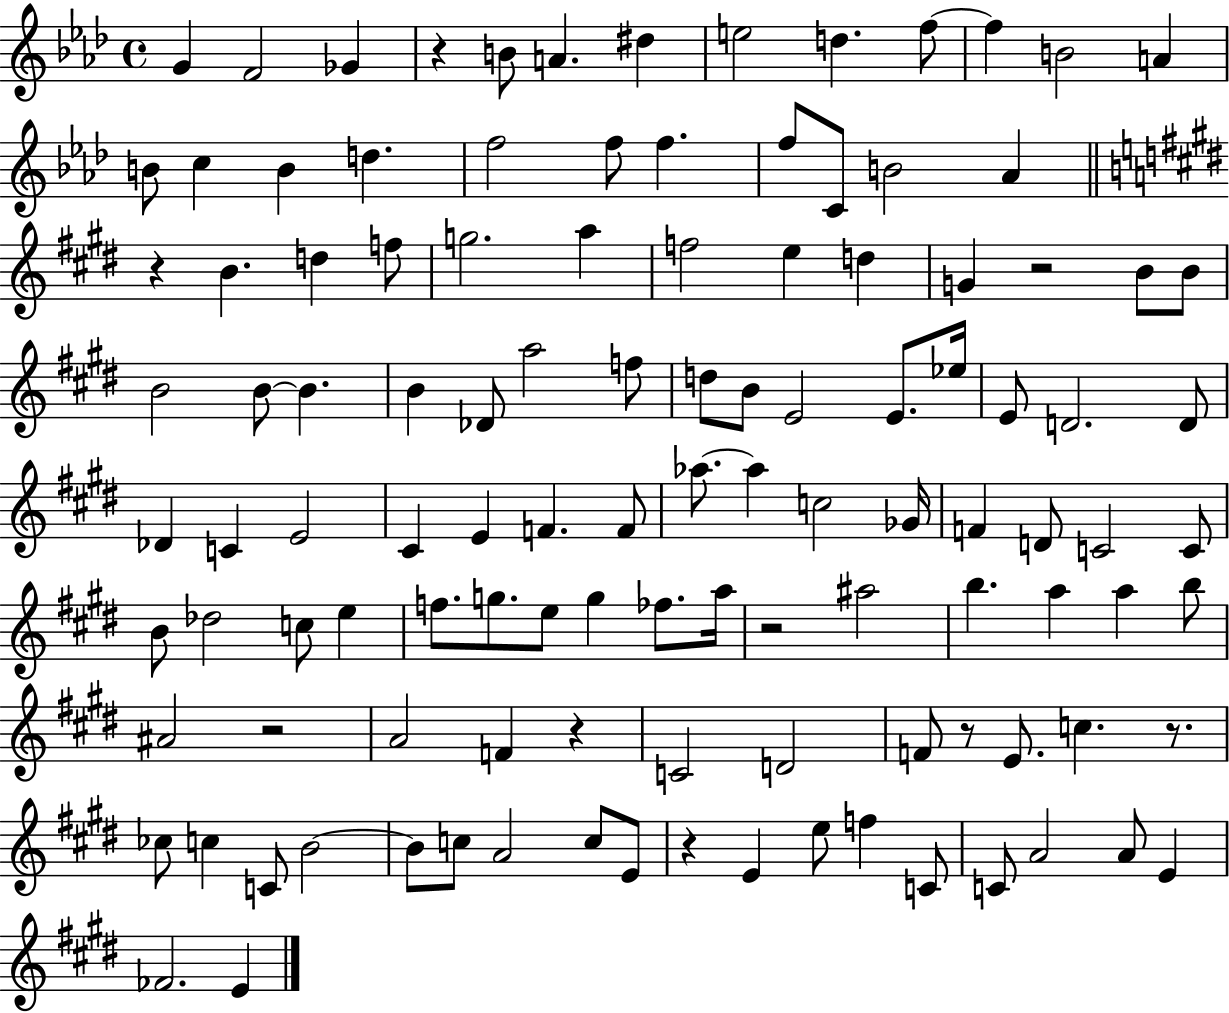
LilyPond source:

{
  \clef treble
  \time 4/4
  \defaultTimeSignature
  \key aes \major
  g'4 f'2 ges'4 | r4 b'8 a'4. dis''4 | e''2 d''4. f''8~ | f''4 b'2 a'4 | \break b'8 c''4 b'4 d''4. | f''2 f''8 f''4. | f''8 c'8 b'2 aes'4 | \bar "||" \break \key e \major r4 b'4. d''4 f''8 | g''2. a''4 | f''2 e''4 d''4 | g'4 r2 b'8 b'8 | \break b'2 b'8~ b'4. | b'4 des'8 a''2 f''8 | d''8 b'8 e'2 e'8. ees''16 | e'8 d'2. d'8 | \break des'4 c'4 e'2 | cis'4 e'4 f'4. f'8 | aes''8.~ aes''4 c''2 ges'16 | f'4 d'8 c'2 c'8 | \break b'8 des''2 c''8 e''4 | f''8. g''8. e''8 g''4 fes''8. a''16 | r2 ais''2 | b''4. a''4 a''4 b''8 | \break ais'2 r2 | a'2 f'4 r4 | c'2 d'2 | f'8 r8 e'8. c''4. r8. | \break ces''8 c''4 c'8 b'2~ | b'8 c''8 a'2 c''8 e'8 | r4 e'4 e''8 f''4 c'8 | c'8 a'2 a'8 e'4 | \break fes'2. e'4 | \bar "|."
}